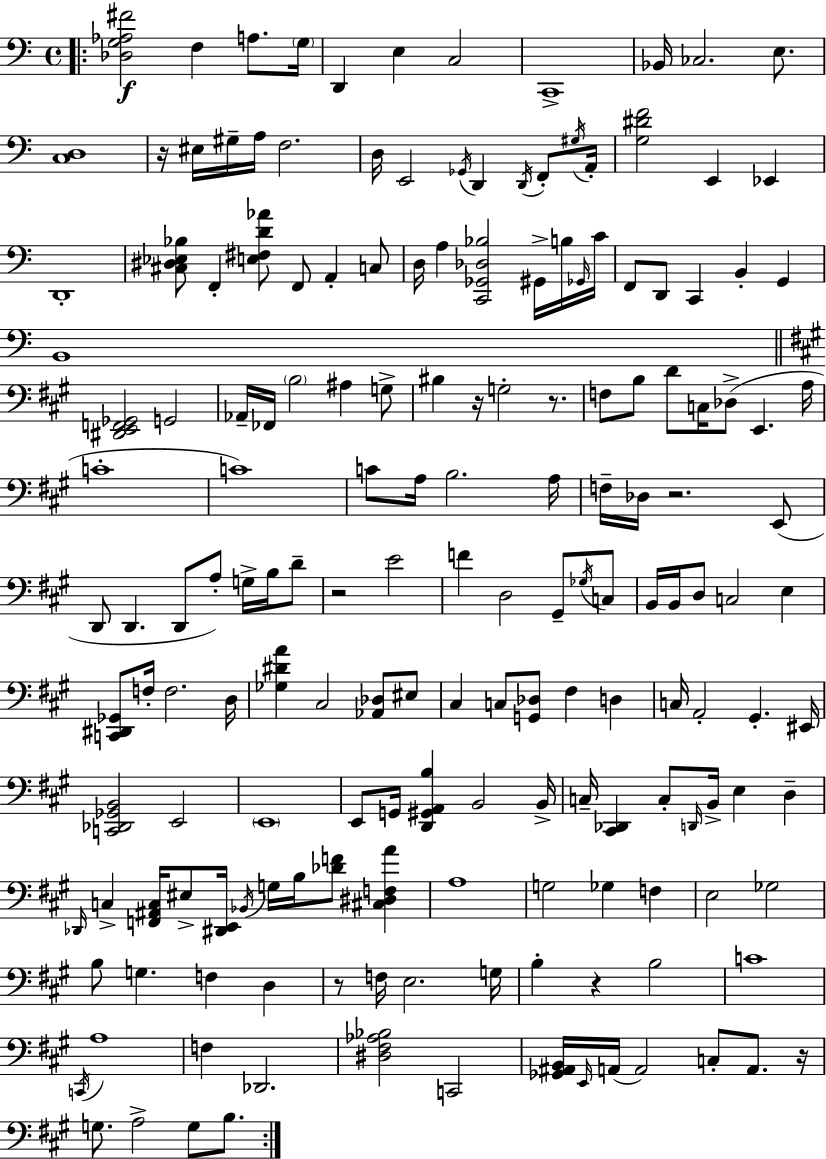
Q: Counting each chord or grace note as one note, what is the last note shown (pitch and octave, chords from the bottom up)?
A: B3